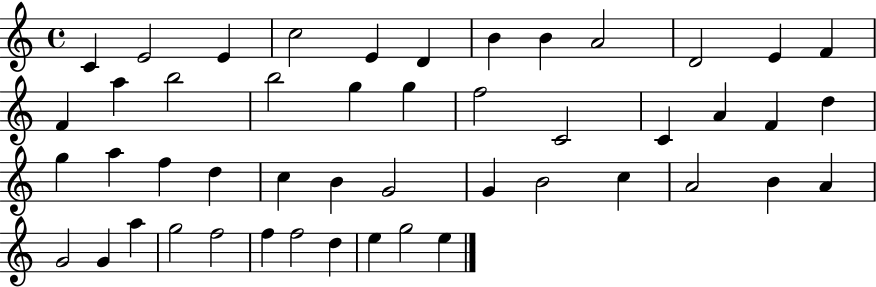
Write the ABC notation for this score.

X:1
T:
M:C
L:1/8
K:C
C2 E4 E2 | c4 E2 D2 | B2 B2 A4 | D4 E2 F2 |
F2 a2 b4 | b4 g2 g2 | f4 C4 | C2 A2 F2 d2 |
g2 a2 f2 d2 | c2 B2 G4 | G2 B4 c2 | A4 B2 A2 |
G4 G2 a2 | g4 f4 | f2 f4 d2 | e2 g4 e2 |]